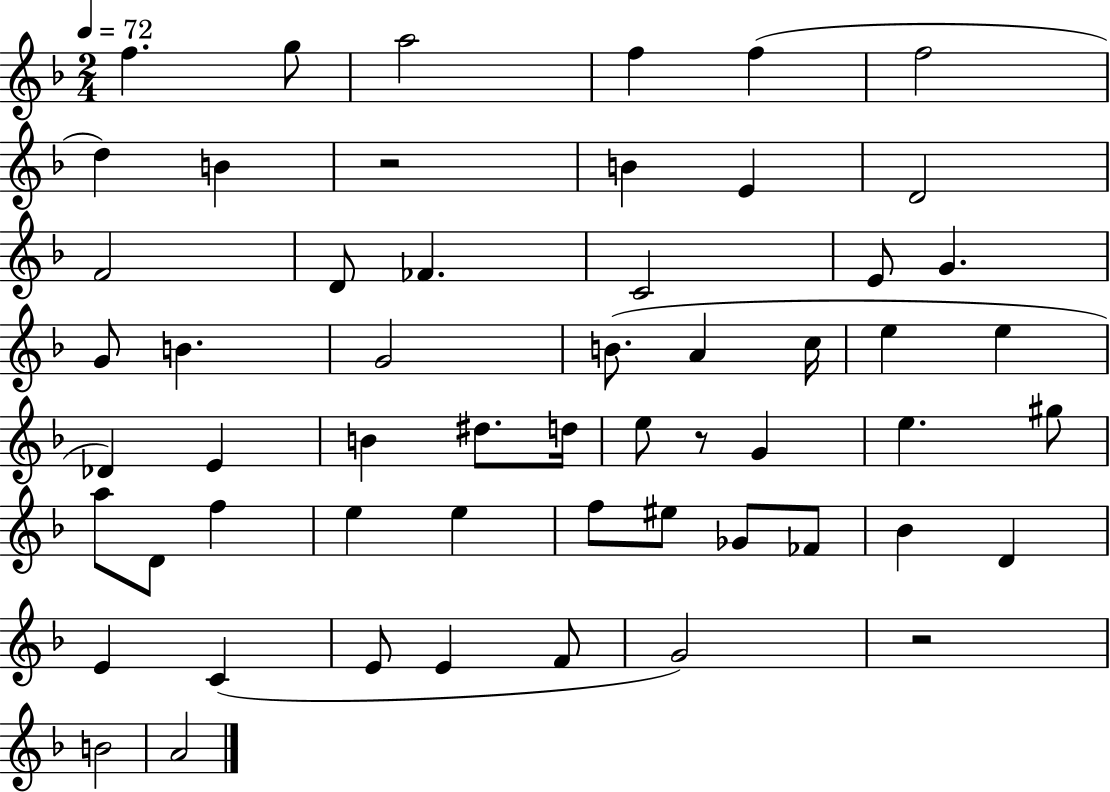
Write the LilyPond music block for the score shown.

{
  \clef treble
  \numericTimeSignature
  \time 2/4
  \key f \major
  \tempo 4 = 72
  f''4. g''8 | a''2 | f''4 f''4( | f''2 | \break d''4) b'4 | r2 | b'4 e'4 | d'2 | \break f'2 | d'8 fes'4. | c'2 | e'8 g'4. | \break g'8 b'4. | g'2 | b'8.( a'4 c''16 | e''4 e''4 | \break des'4) e'4 | b'4 dis''8. d''16 | e''8 r8 g'4 | e''4. gis''8 | \break a''8 d'8 f''4 | e''4 e''4 | f''8 eis''8 ges'8 fes'8 | bes'4 d'4 | \break e'4 c'4( | e'8 e'4 f'8 | g'2) | r2 | \break b'2 | a'2 | \bar "|."
}